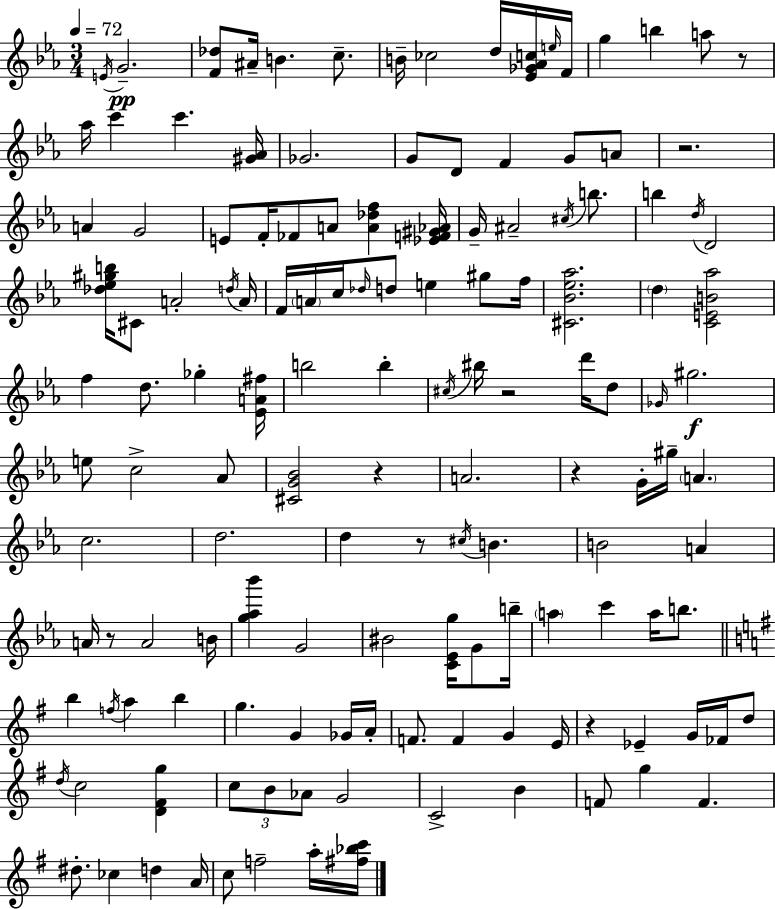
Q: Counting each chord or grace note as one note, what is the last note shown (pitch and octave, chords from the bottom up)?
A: [F#5,Bb5,C6]